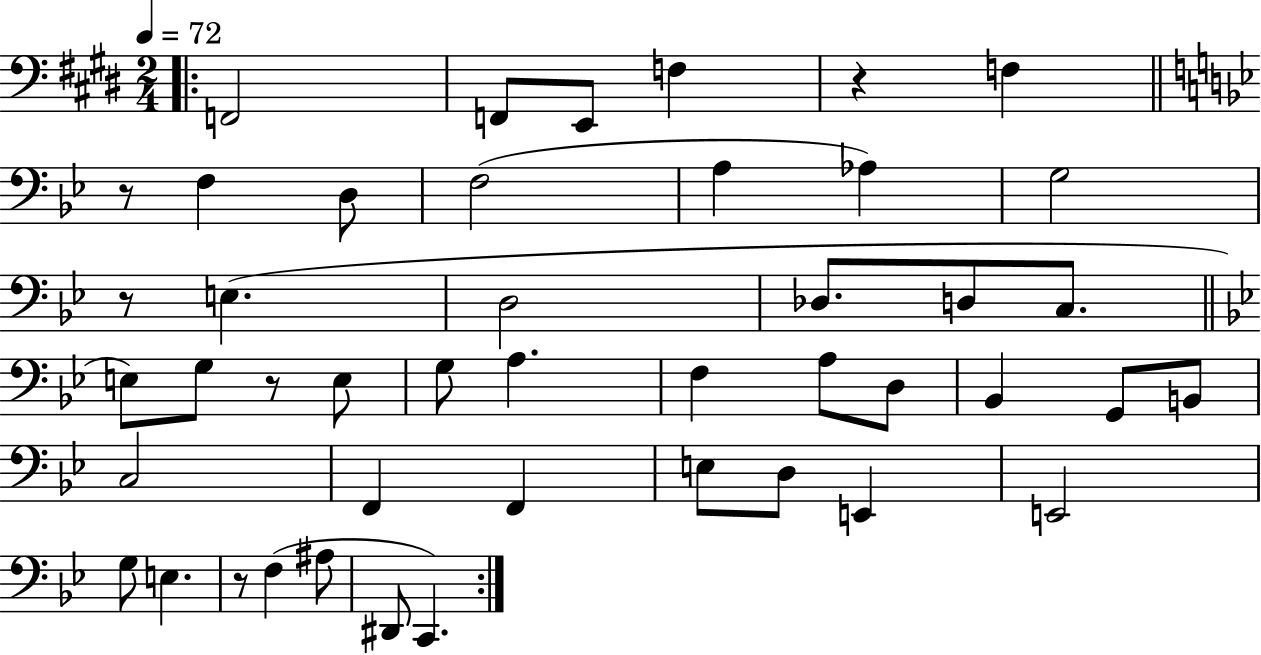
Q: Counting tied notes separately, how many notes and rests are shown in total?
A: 45